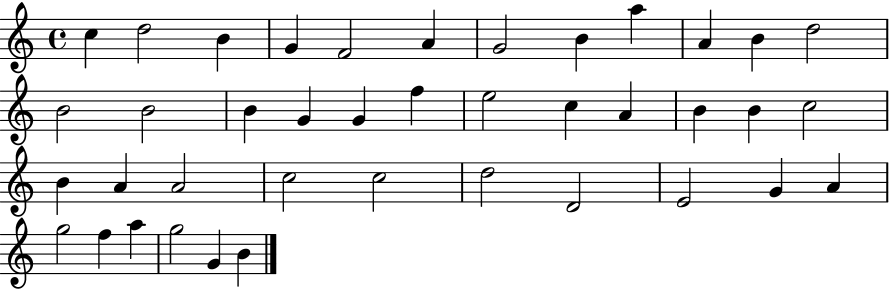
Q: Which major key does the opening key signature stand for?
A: C major